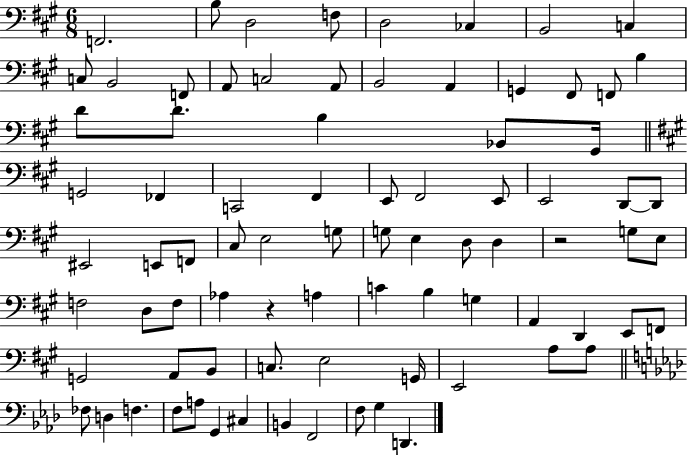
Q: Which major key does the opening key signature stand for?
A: A major